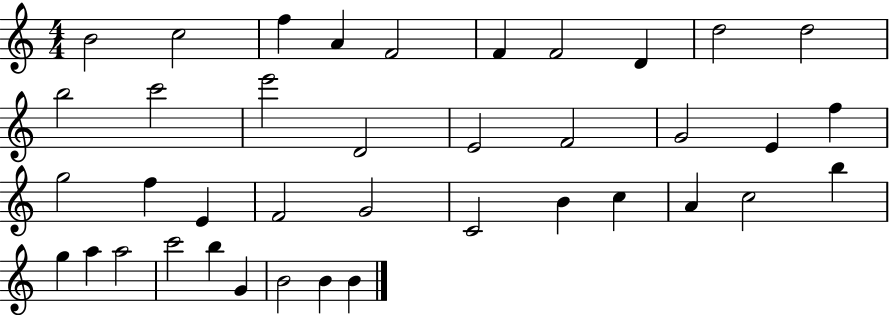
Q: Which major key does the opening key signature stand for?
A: C major